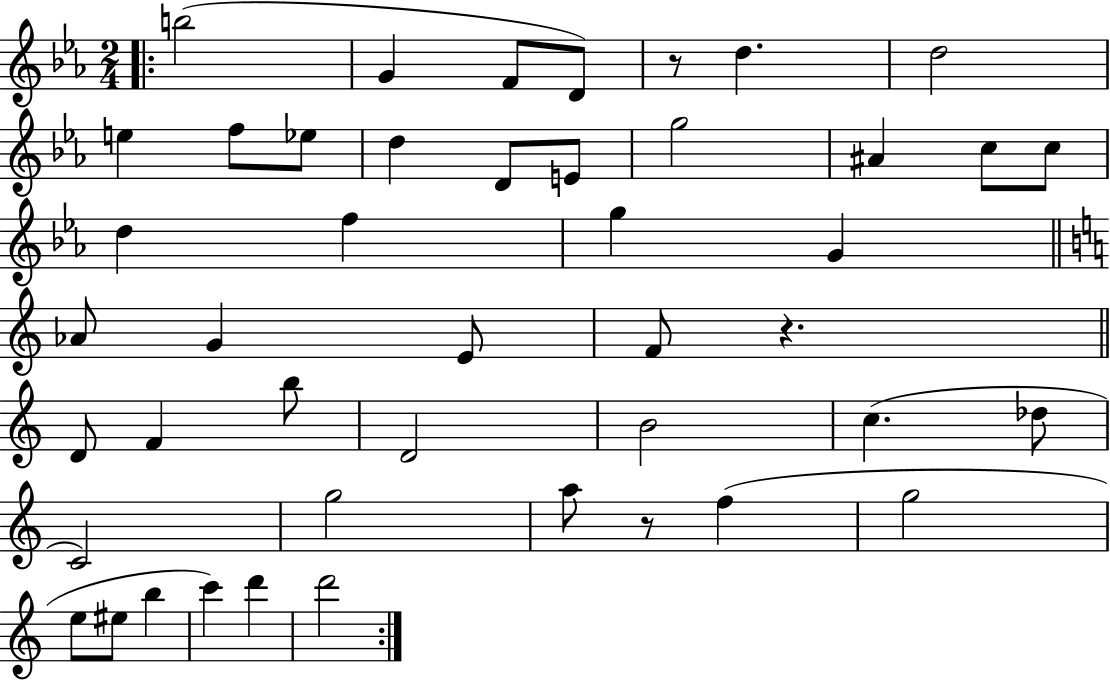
B5/h G4/q F4/e D4/e R/e D5/q. D5/h E5/q F5/e Eb5/e D5/q D4/e E4/e G5/h A#4/q C5/e C5/e D5/q F5/q G5/q G4/q Ab4/e G4/q E4/e F4/e R/q. D4/e F4/q B5/e D4/h B4/h C5/q. Db5/e C4/h G5/h A5/e R/e F5/q G5/h E5/e E#5/e B5/q C6/q D6/q D6/h